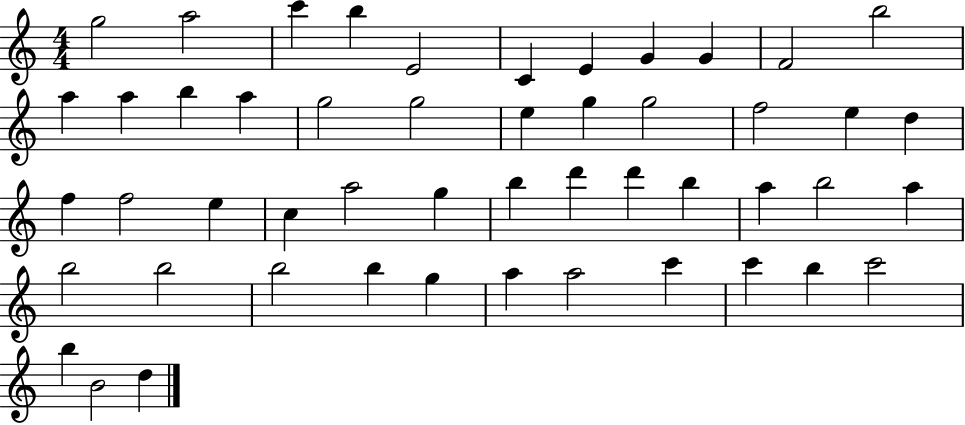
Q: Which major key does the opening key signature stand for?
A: C major